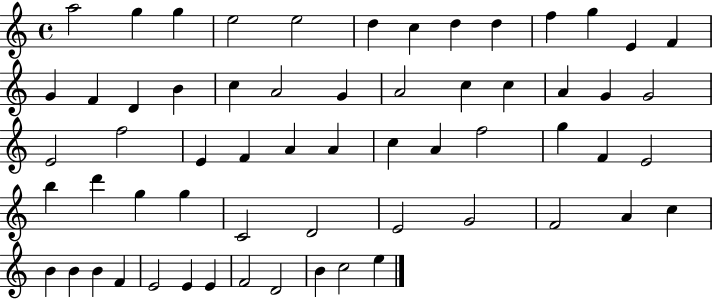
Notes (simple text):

A5/h G5/q G5/q E5/h E5/h D5/q C5/q D5/q D5/q F5/q G5/q E4/q F4/q G4/q F4/q D4/q B4/q C5/q A4/h G4/q A4/h C5/q C5/q A4/q G4/q G4/h E4/h F5/h E4/q F4/q A4/q A4/q C5/q A4/q F5/h G5/q F4/q E4/h B5/q D6/q G5/q G5/q C4/h D4/h E4/h G4/h F4/h A4/q C5/q B4/q B4/q B4/q F4/q E4/h E4/q E4/q F4/h D4/h B4/q C5/h E5/q